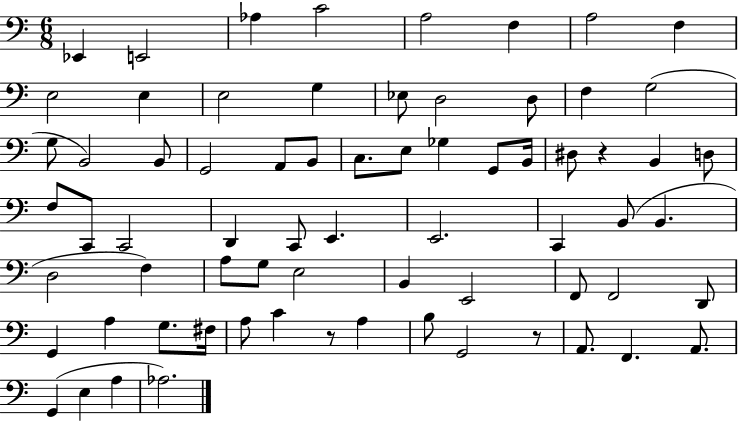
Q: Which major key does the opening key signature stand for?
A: C major